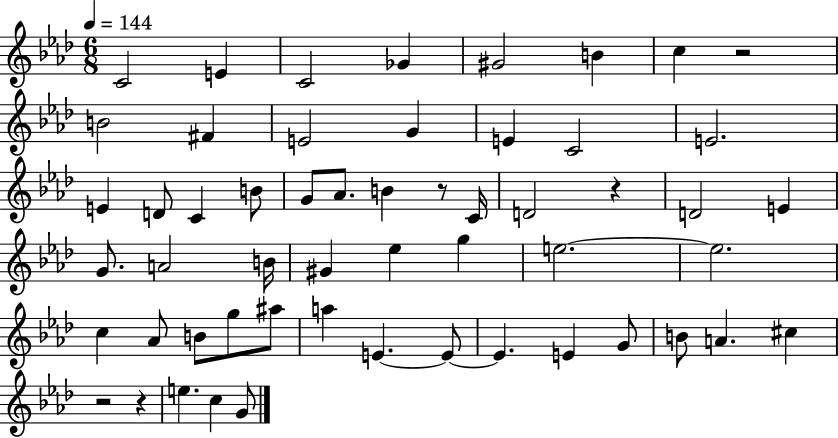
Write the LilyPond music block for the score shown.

{
  \clef treble
  \numericTimeSignature
  \time 6/8
  \key aes \major
  \tempo 4 = 144
  c'2 e'4 | c'2 ges'4 | gis'2 b'4 | c''4 r2 | \break b'2 fis'4 | e'2 g'4 | e'4 c'2 | e'2. | \break e'4 d'8 c'4 b'8 | g'8 aes'8. b'4 r8 c'16 | d'2 r4 | d'2 e'4 | \break g'8. a'2 b'16 | gis'4 ees''4 g''4 | e''2.~ | e''2. | \break c''4 aes'8 b'8 g''8 ais''8 | a''4 e'4.~ e'8~ | e'4. e'4 g'8 | b'8 a'4. cis''4 | \break r2 r4 | e''4. c''4 g'8 | \bar "|."
}